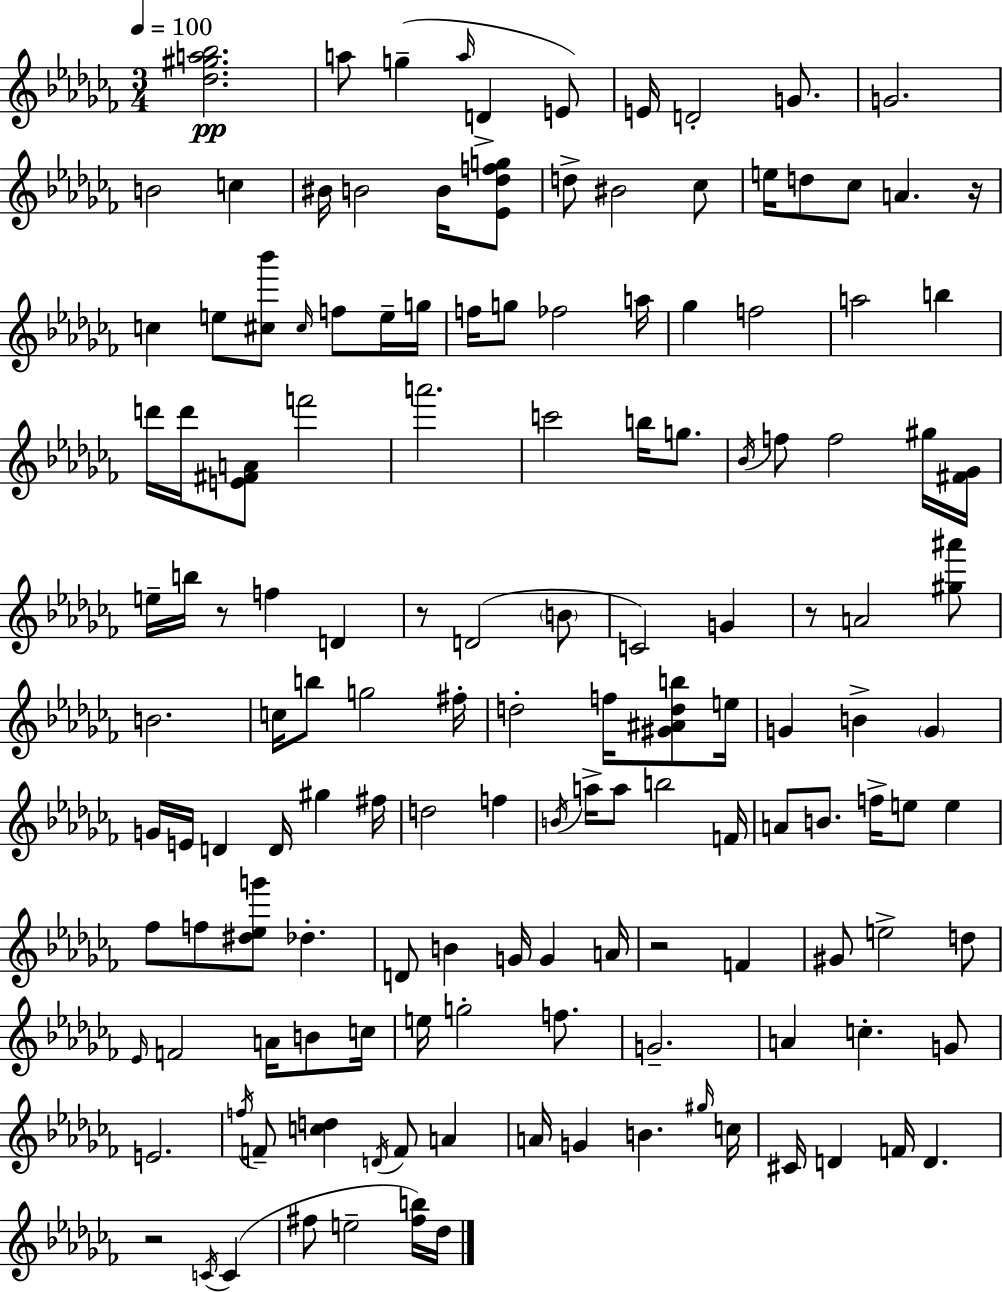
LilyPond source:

{
  \clef treble
  \numericTimeSignature
  \time 3/4
  \key aes \minor
  \tempo 4 = 100
  <des'' gis'' a'' bes''>2.\pp | a''8 g''4--( \grace { a''16 } d'4-> e'8) | e'16 d'2-. g'8. | g'2. | \break b'2 c''4 | bis'16 b'2 b'16 <ees' des'' f'' g''>8 | d''8-> bis'2 ces''8 | e''16 d''8 ces''8 a'4. r16 | \break c''4 e''8 <cis'' bes'''>8 \grace { cis''16 } f''8 e''16-- g''16 | f''16 g''8 fes''2 a''16 | ges''4 f''2 | a''2 b''4 | \break d'''16 d'''16 <e' fis' a'>8 f'''2 | a'''2. | c'''2 b''16 g''8. | \acciaccatura { bes'16 } f''8 f''2 gis''16 <fis' ges'>16 | \break e''16-- b''16 r8 f''4 d'4 | r8 d'2( \parenthesize b'8 | c'2) g'4 | r8 a'2 <gis'' ais'''>8 | \break b'2. | c''16 b''8 g''2 fis''16-. | d''2-. f''16 <gis' ais' d'' b''>8 e''16 | g'4 b'4-> \parenthesize g'4 | \break g'16 e'16 d'4 d'16 gis''4 fis''16 | d''2 f''4 | \acciaccatura { b'16 } a''16-> a''8 b''2 f'16 | a'8 b'8. f''16-> e''8 e''4 | \break fes''8 f''8 <dis'' ees'' g'''>8 des''4.-. | d'8 b'4 g'16 g'4 a'16 | r2 f'4 | gis'8 e''2-> d''8 | \break \grace { ees'16 } f'2 a'16 b'8 c''16 | e''16 g''2-. f''8. | g'2.-- | a'4 c''4.-. g'8 | \break e'2. | \acciaccatura { f''16 } f'8-- <c'' d''>4 \acciaccatura { d'16 } f'8 a'4 | a'16 g'4 b'4. \grace { gis''16 } c''16 | cis'16 d'4 f'16 d'4. | \break r2 \acciaccatura { c'16 }( c'4 | fis''8 e''2-- <fis'' b''>16) des''16 | \bar "|."
}